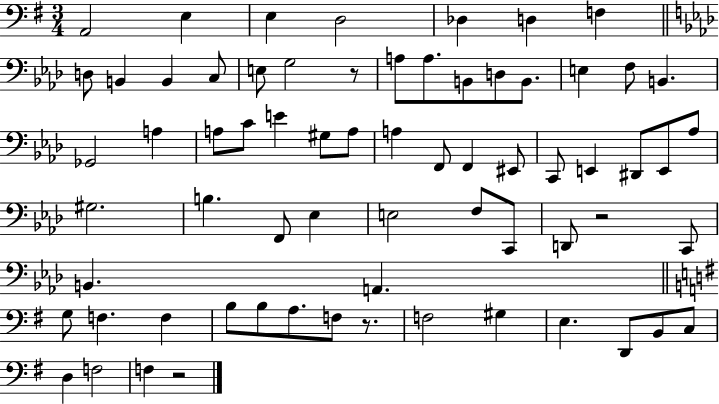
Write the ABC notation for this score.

X:1
T:
M:3/4
L:1/8
K:G clef=bass
A,,4 E,2 | E,2 D,4 | _D,2 =D,2 =F,2 ||
K:Ab clef=bass
=D, =B,,2 =B,,2 C, | =E, G,4 z | =A, =A,3/2 =B,, =D, =B,,3/2 | =E,2 F, =B,,3 |
_G,,4 =A,2 | =A, C =E2 ^G, =A, | =A,2 F,, F,,2 ^E,, | C,, =E,,2 ^D,, =E,, A, |
^G,6 | =B,3 F,, E,2 | =E,4 F, C,, | =D,, z4 C,, |
=B,,3 =A,,3 ||
K:Em clef=bass
G, =F,3 =F,2 | B, B, A,3/2 =F, z3/2 | =F,4 ^G,2 | E,3 D,, B,, C, |
D,2 =F,4 | =F,2 z4 |]